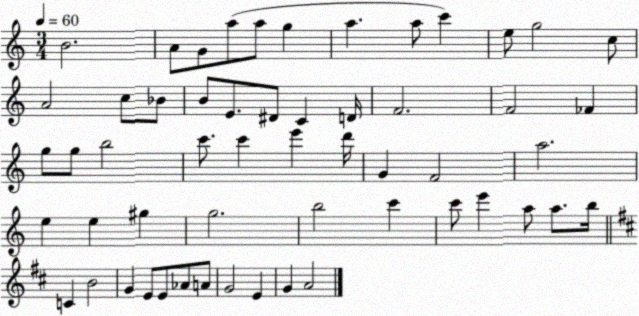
X:1
T:
M:3/4
L:1/8
Q:1/4=60
K:C
B6 | A G (a a g2 | a3 a c'2) | e g4 c |
A4 c _B | B E3/2 ^D C2 =D/2 | F6 | F4 _F2 |
g g b4 | c'3/2 c'2 e'2 d'/2 | G2 F4 | a6 |
e2 e2 ^g2 | g6 | b4 c'2 | c' e'2 a a3/2 b/2 ||
K:D
=C2 B4 | G2 E E _A =A | G4 E2 | G2 A4 |]